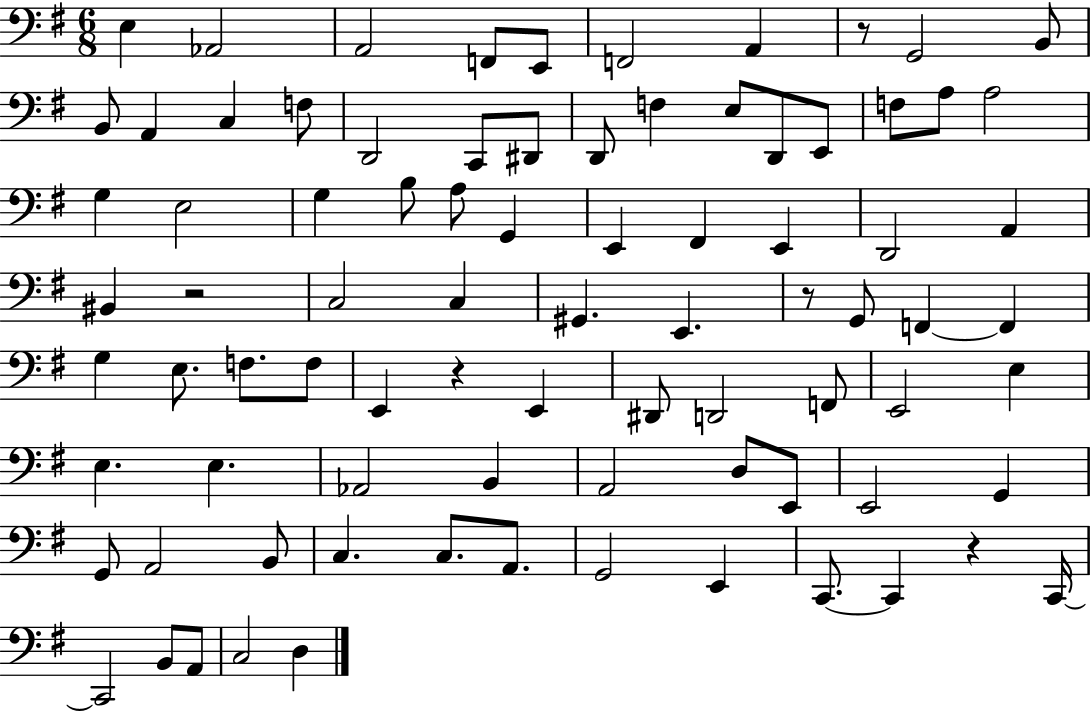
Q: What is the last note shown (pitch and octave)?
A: D3